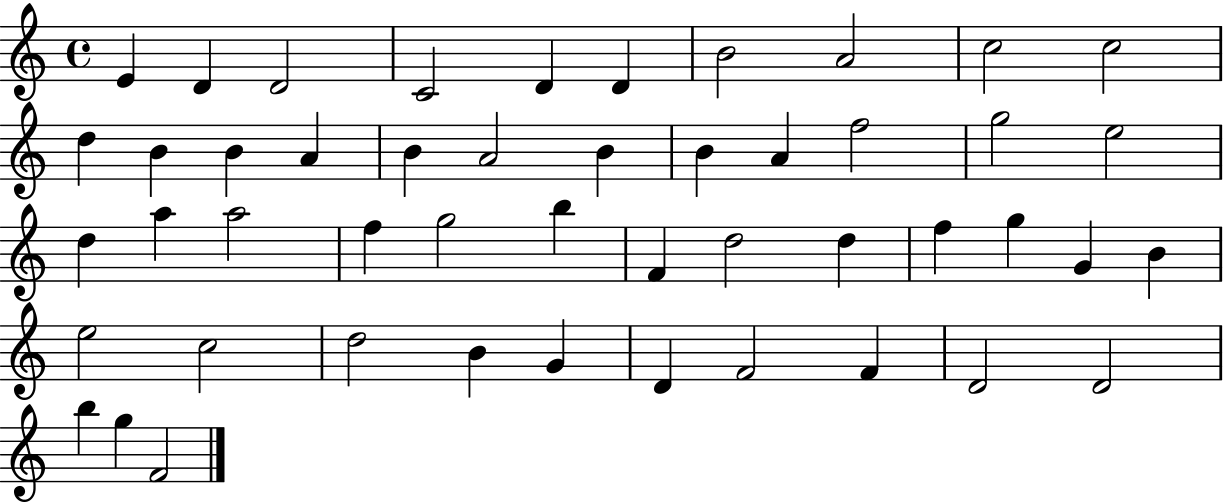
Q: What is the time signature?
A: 4/4